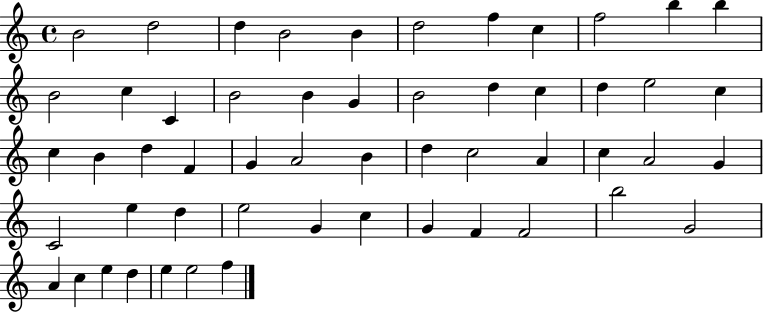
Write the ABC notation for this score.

X:1
T:
M:C
L:1/8
K:C
B4 d4 | d2 B4 B2 | d4 f2 c2 | f4 b2 b2 |
B4 c2 C2 | B4 B2 G2 | B4 d2 c2 | d2 e4 c2 |
c2 B2 d2 F2 | G2 A4 B2 | d2 c4 A2 | c2 A4 G2 |
C4 e2 d2 | e4 G2 c2 | G2 F2 F4 | b4 G4 |
A2 c2 e2 d2 | e2 e4 f2 |]